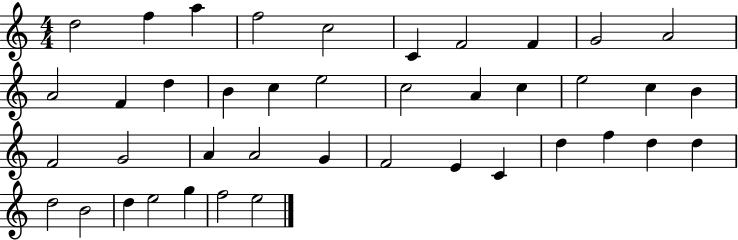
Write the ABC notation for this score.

X:1
T:
M:4/4
L:1/8
K:C
d4 f2 a2 | f4 c4 | C2 F4 F2 | G4 A4 |
A4 F2 d2 | B2 c2 e4 | c4 A2 c2 | e4 c2 B2 |
F4 G4 | A2 A4 G2 | F4 E2 C2 | d2 f2 d2 d2 |
d4 B4 | d2 e4 g2 | f4 e4 |]